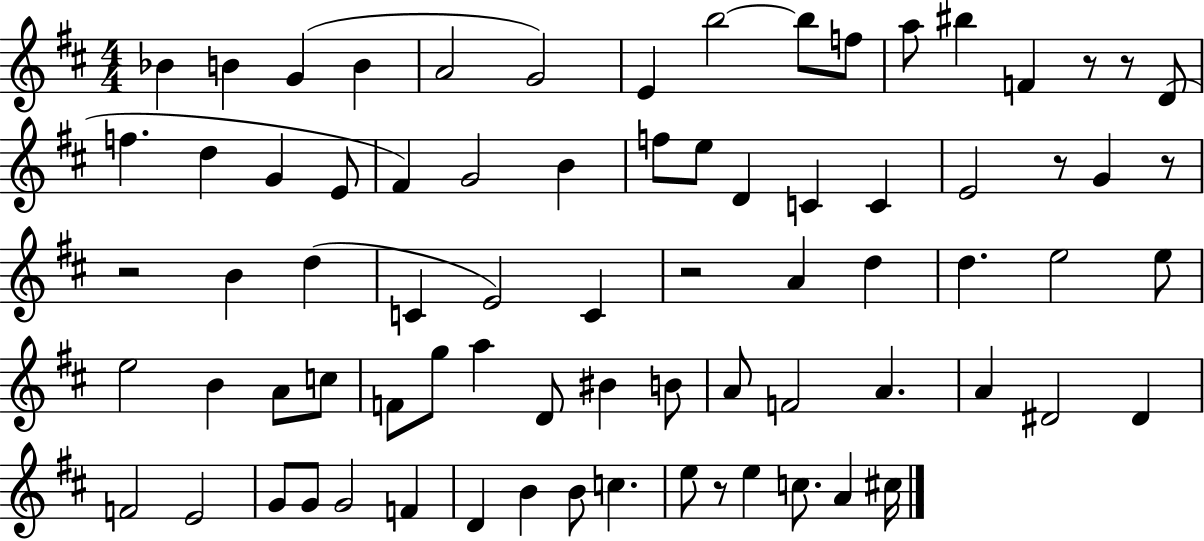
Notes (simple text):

Bb4/q B4/q G4/q B4/q A4/h G4/h E4/q B5/h B5/e F5/e A5/e B#5/q F4/q R/e R/e D4/e F5/q. D5/q G4/q E4/e F#4/q G4/h B4/q F5/e E5/e D4/q C4/q C4/q E4/h R/e G4/q R/e R/h B4/q D5/q C4/q E4/h C4/q R/h A4/q D5/q D5/q. E5/h E5/e E5/h B4/q A4/e C5/e F4/e G5/e A5/q D4/e B#4/q B4/e A4/e F4/h A4/q. A4/q D#4/h D#4/q F4/h E4/h G4/e G4/e G4/h F4/q D4/q B4/q B4/e C5/q. E5/e R/e E5/q C5/e. A4/q C#5/s